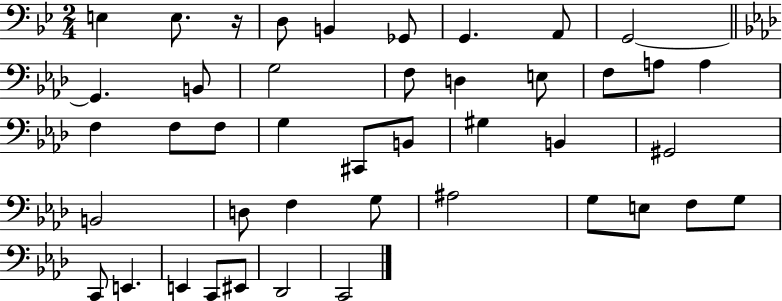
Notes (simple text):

E3/q E3/e. R/s D3/e B2/q Gb2/e G2/q. A2/e G2/h G2/q. B2/e G3/h F3/e D3/q E3/e F3/e A3/e A3/q F3/q F3/e F3/e G3/q C#2/e B2/e G#3/q B2/q G#2/h B2/h D3/e F3/q G3/e A#3/h G3/e E3/e F3/e G3/e C2/e E2/q. E2/q C2/e E#2/e Db2/h C2/h